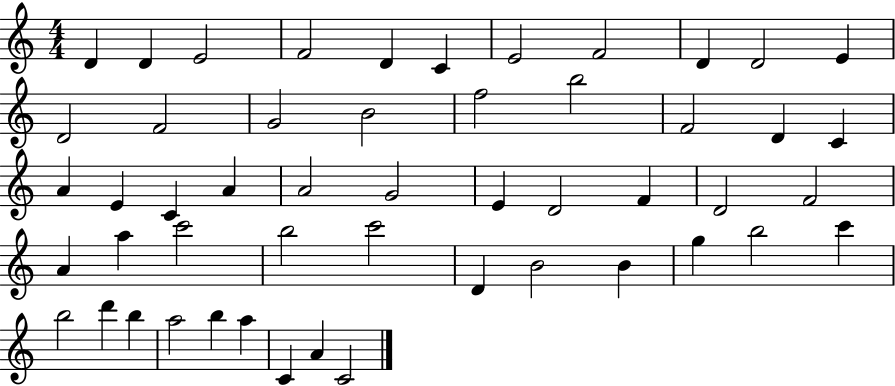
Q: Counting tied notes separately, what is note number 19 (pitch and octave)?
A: D4